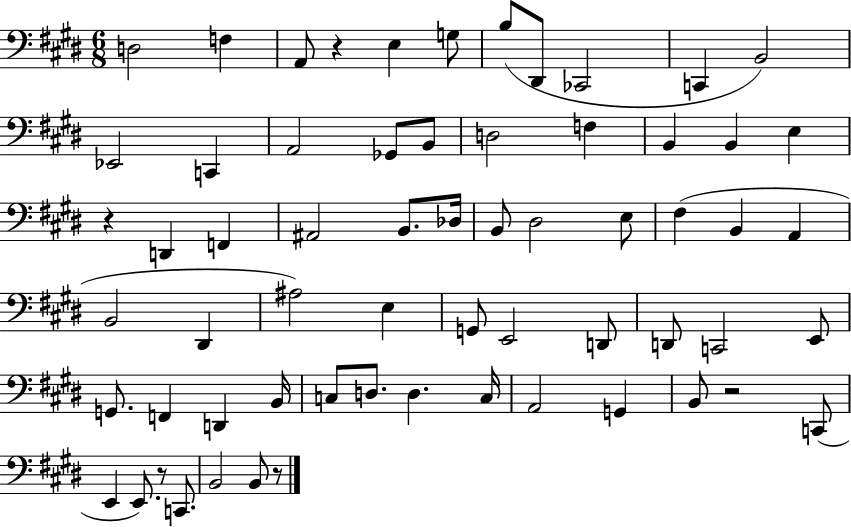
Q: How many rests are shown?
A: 5